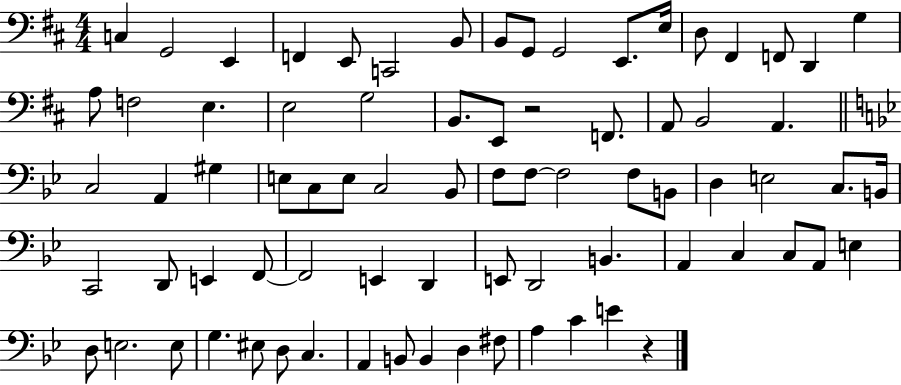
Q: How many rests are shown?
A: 2